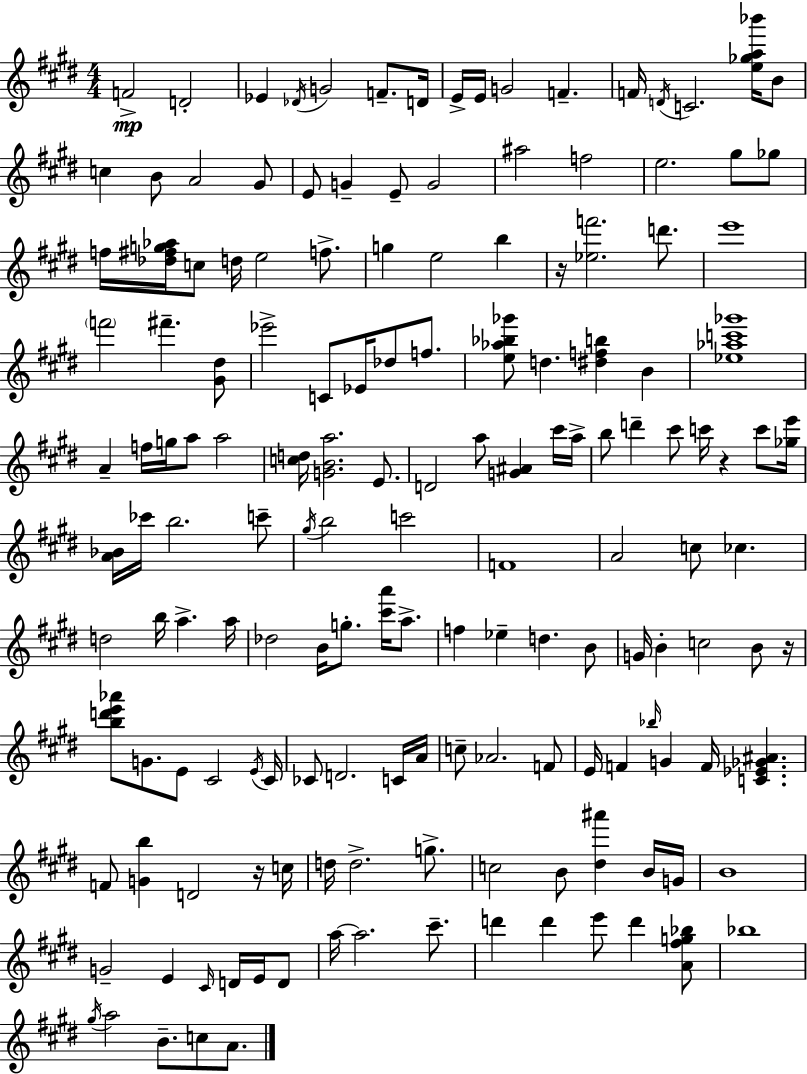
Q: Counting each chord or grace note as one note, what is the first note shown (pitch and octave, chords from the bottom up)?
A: F4